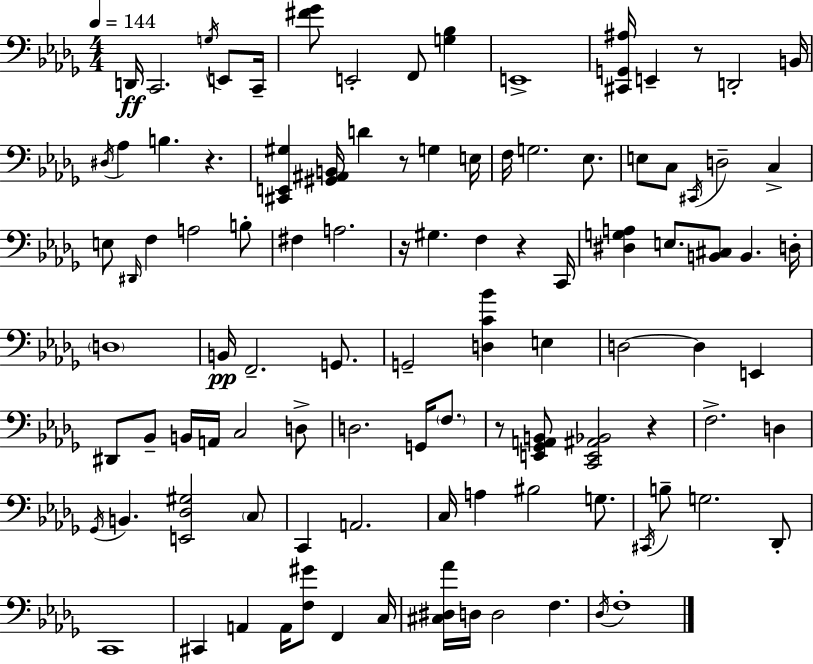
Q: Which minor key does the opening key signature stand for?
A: Bb minor